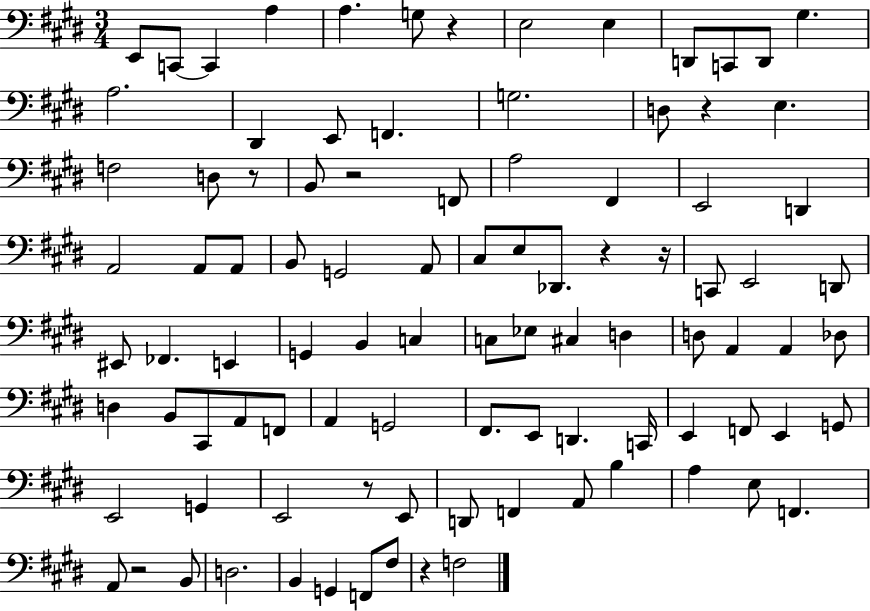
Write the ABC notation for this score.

X:1
T:
M:3/4
L:1/8
K:E clef=bass
E,, =C,,- =C,,2 A,2 | A,3 =G, z2 | E,4 E,2 | =D,, =C,, =D,, G,3 |
A,6 | D,,2 E,, =F,,3 | =G,6 | =D, z2 E,3 |
=F,4 =D, z | B,, z4 =F,, | A,4 F,,2 | E,,4 =D,,2 |
A,,4 A,, A,, | B,, =G,,4 A,, | C, E, _D,,3/2 z2 z/2 | =C,, E,,4 =D,, |
^E,, _F,,3 =E,,2 | =G,,2 B,,2 =C,2 | =C, _E, ^C,2 =D,2 | =D, A,,2 A,,2 _D, |
=D,2 B,, C,, A,, =F,, | A,,2 =G,,4 | F,,3/2 E,, =D,,3 =C,,/2 | E,,2 =F,, E,,2 =G,, |
E,,4 =G,,2 | E,,4 z E,, | =D,, =F,,2 A,, B,2 | A,2 E, =F,,3 |
A,, z4 B,, | =D,6 | B,,2 =G,,2 =F,, ^F, | z2 =F,4 |]